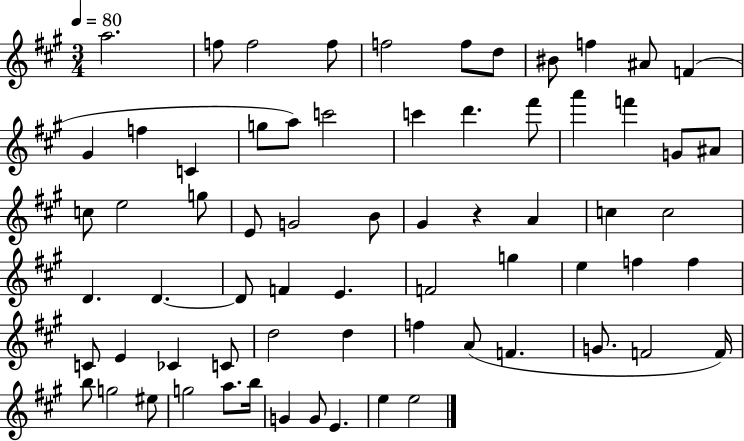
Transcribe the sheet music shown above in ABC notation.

X:1
T:
M:3/4
L:1/8
Q:1/4=80
K:A
a6 | =f =f4 =f | =f4 =f d | ^B =f2 ^A (=F2 |
G2 =f2 =C2 | =g a) =c'4 | =c'2 d'3 f' | a'2 =f'2 =G ^A |
=c e4 =g | E =G4 B | G2 z2 A2 | =c2 =c4 |
D3 D3- | D =F2 E3 | =F4 =g2 | e2 =f2 =f2 |
=C E2 _C2 =C | d4 d2 | =f2 (A =F3 | =G3/2 =F4 =F/2) |
b =g4 ^e | =g4 a3/2 b/2 | =G2 =G E3 | e2 e4 |]